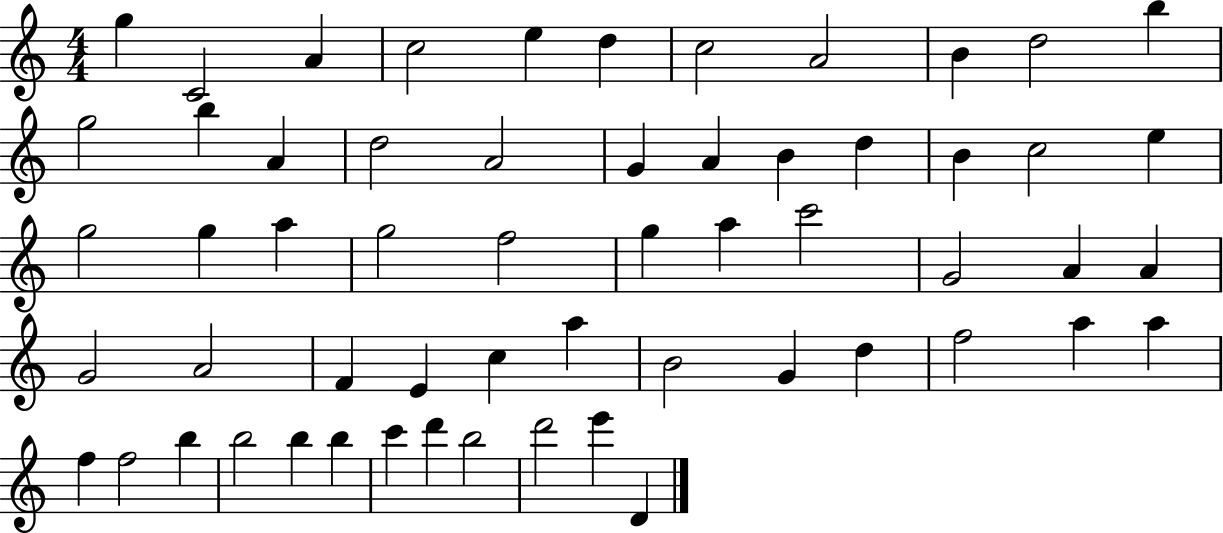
G5/q C4/h A4/q C5/h E5/q D5/q C5/h A4/h B4/q D5/h B5/q G5/h B5/q A4/q D5/h A4/h G4/q A4/q B4/q D5/q B4/q C5/h E5/q G5/h G5/q A5/q G5/h F5/h G5/q A5/q C6/h G4/h A4/q A4/q G4/h A4/h F4/q E4/q C5/q A5/q B4/h G4/q D5/q F5/h A5/q A5/q F5/q F5/h B5/q B5/h B5/q B5/q C6/q D6/q B5/h D6/h E6/q D4/q